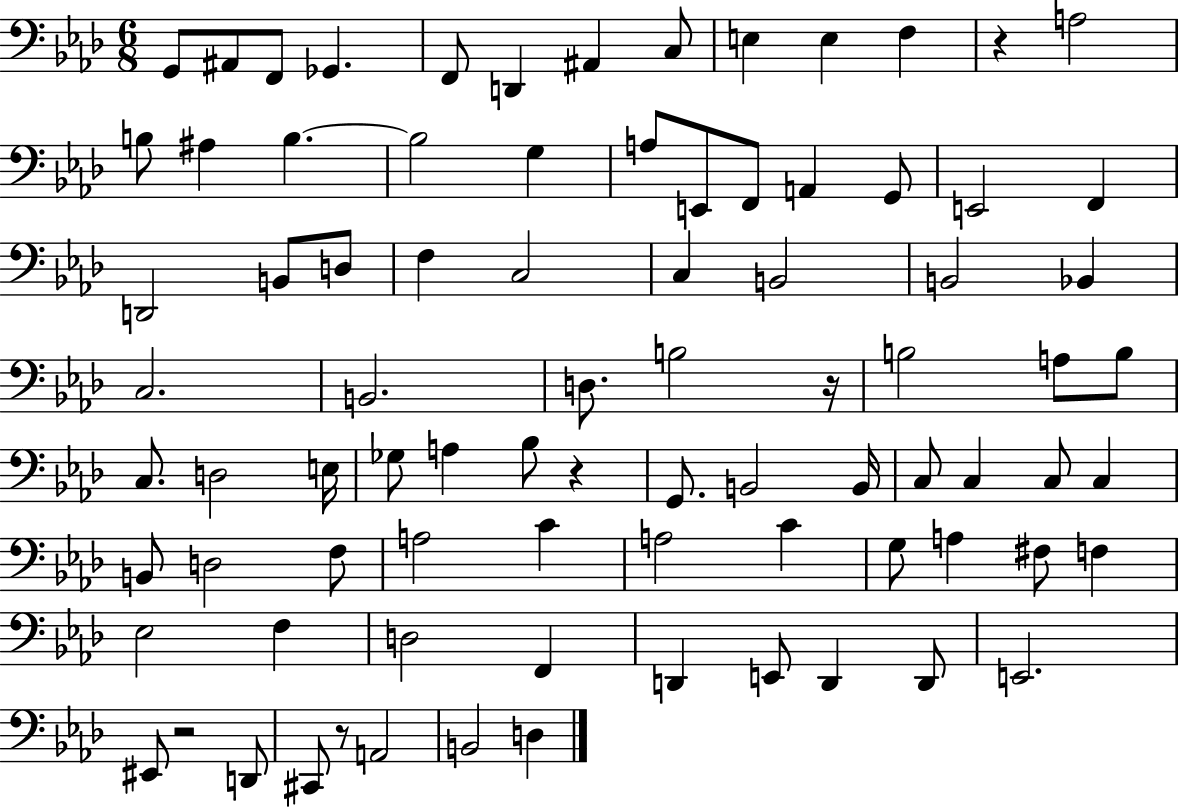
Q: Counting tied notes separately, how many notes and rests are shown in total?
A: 84